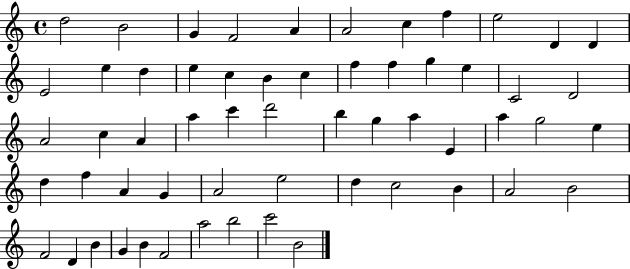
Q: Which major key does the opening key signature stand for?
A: C major